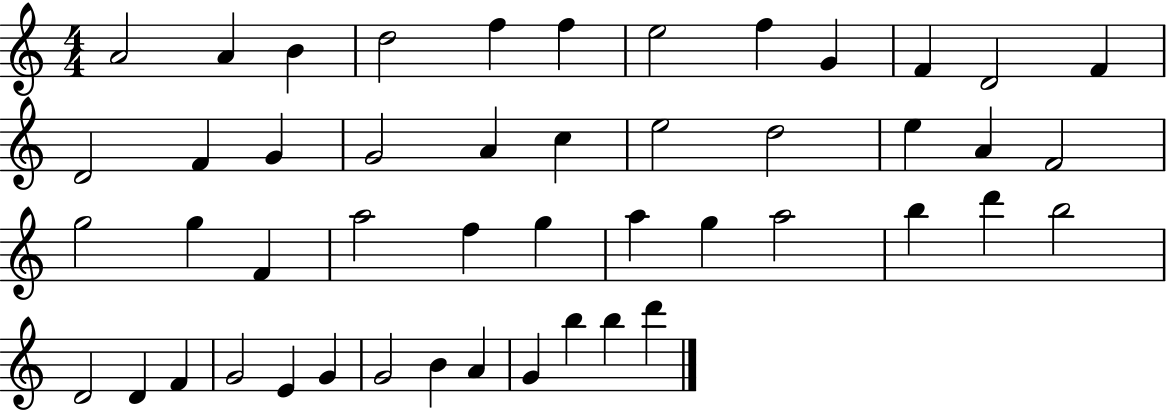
A4/h A4/q B4/q D5/h F5/q F5/q E5/h F5/q G4/q F4/q D4/h F4/q D4/h F4/q G4/q G4/h A4/q C5/q E5/h D5/h E5/q A4/q F4/h G5/h G5/q F4/q A5/h F5/q G5/q A5/q G5/q A5/h B5/q D6/q B5/h D4/h D4/q F4/q G4/h E4/q G4/q G4/h B4/q A4/q G4/q B5/q B5/q D6/q